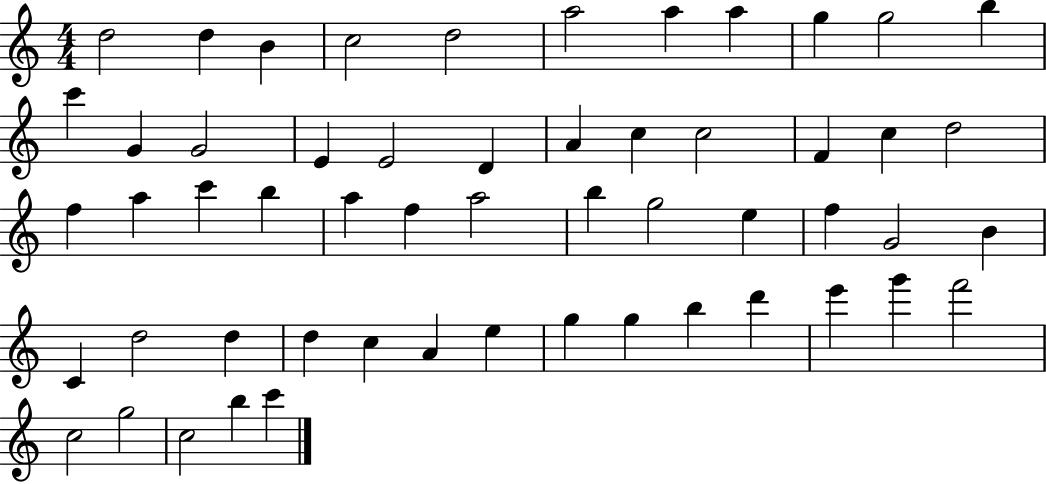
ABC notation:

X:1
T:
M:4/4
L:1/8
K:C
d4 d2 B2 | c4 d4 | a4 a2 a2 | g2 g4 b2 |
c'2 G2 G4 | E2 E4 D2 | A2 c2 c4 | F2 c2 d4 |
f2 a2 c'2 b2 | a2 f2 a4 | b2 g4 e2 | f2 G4 B2 |
C2 d4 d2 | d2 c2 A2 e2 | g2 g2 b2 d'2 | e'2 g'2 f'4 |
c4 g4 | c4 b2 c'2 |]